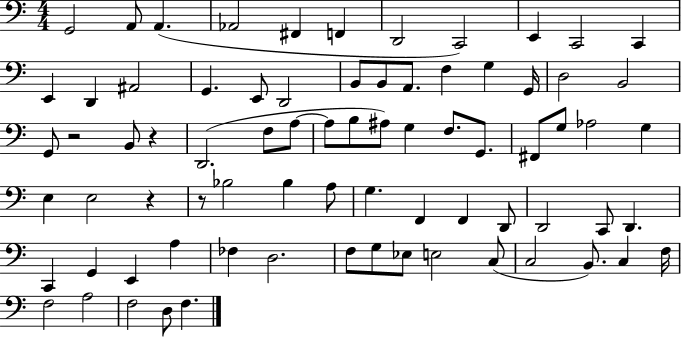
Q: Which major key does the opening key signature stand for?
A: C major